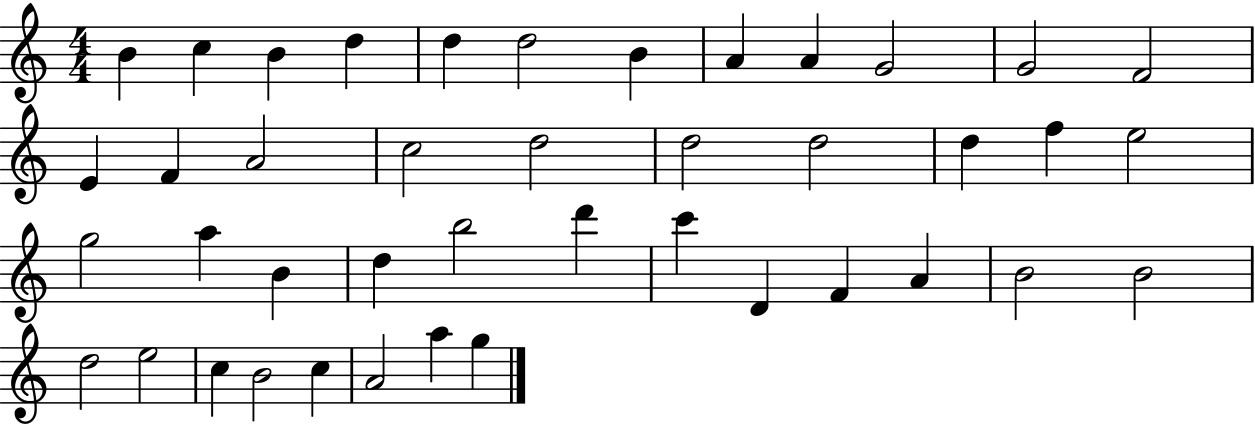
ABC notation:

X:1
T:
M:4/4
L:1/8
K:C
B2 c2 B2 d2 | d2 d4 B2 | A2 A2 G4 | G4 F4 |
E2 F2 A4 | c4 d4 | d4 d4 | d2 f2 e4 |
g4 a2 B2 | d2 b4 d'2 | c'2 D2 F2 A2 | B4 B4 |
d4 e4 | c2 B4 c2 | A4 a2 g2 |]